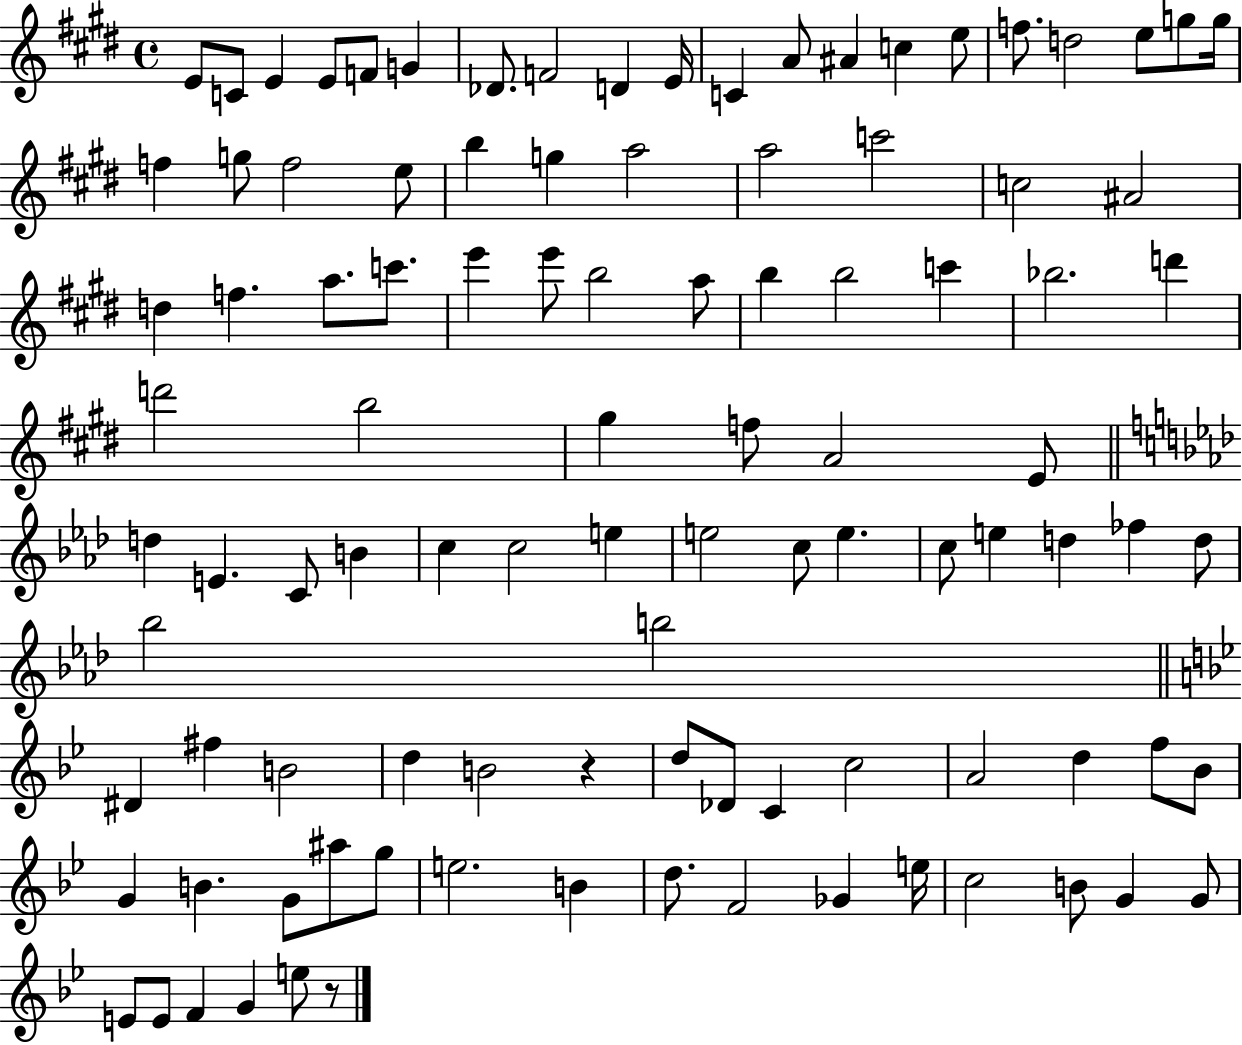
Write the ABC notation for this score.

X:1
T:
M:C
L:1/8
K:E
E =C E2 E =F =G2 | _D3/2 =F4 =D2 E/2 | =C2 A ^A2 =c2 e | =f3/2 =d4 e =g =g/2 |
=f2 =g =f4 e | b2 =g2 a4 | a4 =c'4 | =c4 ^A4 |
=d2 =f3 a3/2 =c'3/2 | e'2 e' b4 a | b2 b4 =c'2 | _b6 =d'2 |
=d'4 b4 | g2 =f A4 E ||
K:Ab
=d2 =E3 C =B2 | c2 c4 =e2 | =e4 c =e3 | c =e2 =d2 _f2 =d |
b4 =b4 ||
K:Bb
^D2 ^f2 =B4 | d2 =B4 z2 | d _D C2 c4 | A4 d2 f B |
G2 =B3 G ^a g | =e6 =B2 | d3/2 F4 _G2 =e/2 | c4 =B G2 G |
=E =E F2 G2 =e z |]